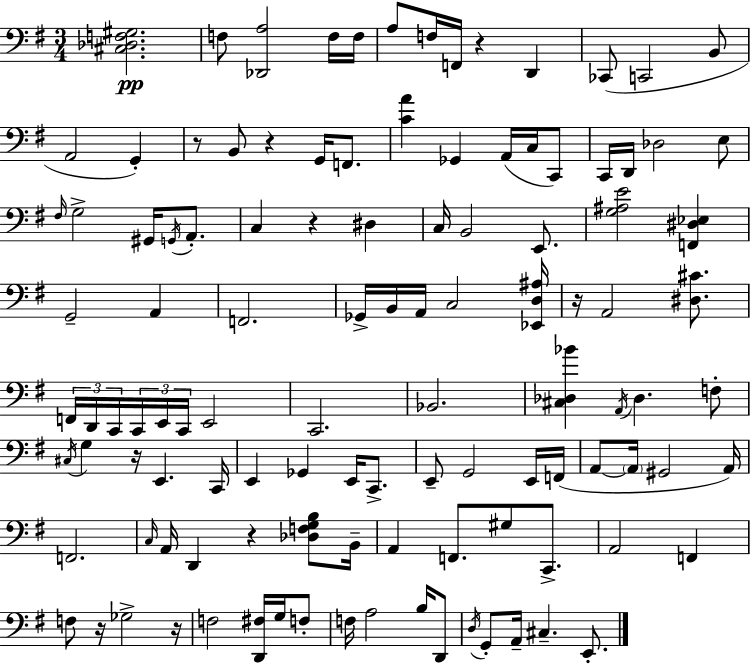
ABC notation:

X:1
T:
M:3/4
L:1/8
K:G clef=bass
!pp![^C,_D,=F,^G,]6 | =F, [_D,,A,]4 =F,/2 =F,/2 | A, =F,/2 =F,,/2 z2 D,,2 | (_C,, =C,,4 B,, |
A,,4 .G,,2) | z B,, z2 G,,/2 =F,,3/2 | [CA]2 _G,,2 (A,,/2 C,/2 C,,) | C,,/2 D,,/2 _D,4 E, |
{F,/2} !accent!G,4 ^G,,/2 {/=G,,/2} .A,,3/2 | C,2 z2 ^D,2 | C,/2 B,,4 E,,3/2 | [G,^A,E]4 [=F,,^D,_E,]2 |
!tenuto!G,,4 A,,2 | =F,,6 | !accent!_G,,/2 B,,/2 A,,/2 C,4 [_E,,D,^A,]/2 | z/2 A,,4 [^D,^C]3/2 |
(3=F,,/2 D,,/2 C,,/2 (3C,,/2 E,,/2 C,,/2 E,,4 | C,,6 | _B,,6 | [^C,_D,_B]2 {/A,,/2} _D,3 .=F, |
{/^C,/2} G,2 z/2 E,,3 =C,,/2 | E,,2 _G,,2 E,,/2 !accent!C,,3/2 | !tenuto!E,, G,,4 E,,/2 (=F,,/2 | A,,- A,,/2 ^G,,4 A,,/2) |
=F,,6 | {C,/2} A,,/2 D,,2 z2 [_D,=F,G,B,] !tenuto!B,,/2 | A,,2 =F,,3/2 ^G, !accent!C,,3/2 | A,,4 =F,,2 |
=F, z/2 !accent!_G,4 z/2 | =F,4 [D,,^F,]/2 G,/2 .=F, | =F,/2 A,4 B,/2 D,, | {/D,/2} .G,, !tenuto!A,,/2 !tenuto!^C,3 .E,,3/2 |]